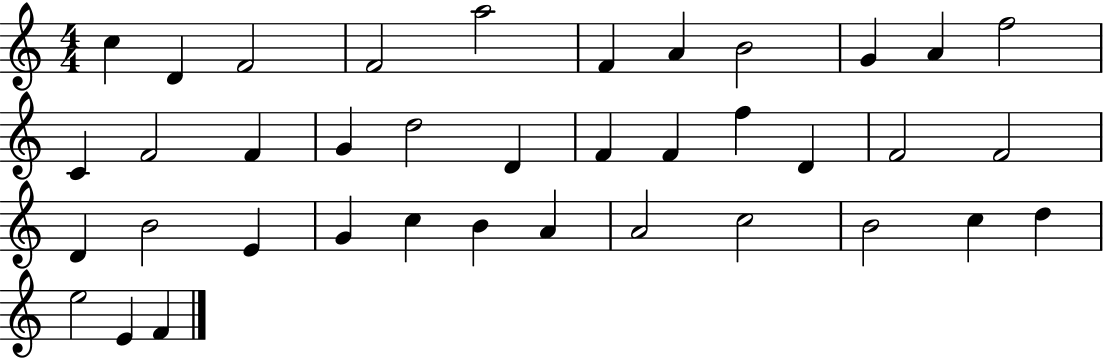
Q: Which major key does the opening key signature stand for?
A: C major